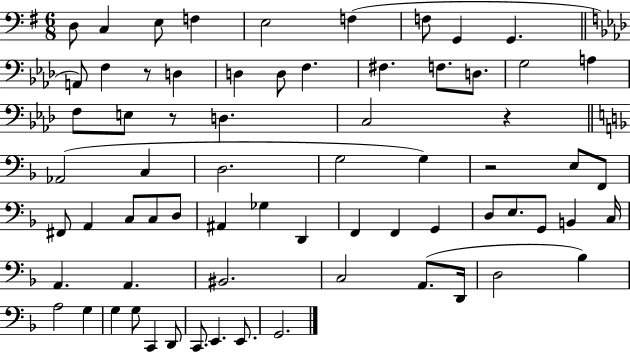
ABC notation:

X:1
T:
M:6/8
L:1/8
K:G clef=bass
D, C,2 E, =F,2 | E,4 (=F,2 | =F, G,,2 G,,3 ||
K:Ab clef=bass
=A,,) F,2 z =D,2 | =D,2 =D, F,3 | ^F,3 =F,3/2 =D,3/2 | G,4 =A,2 |
F, =E, z =D,3 | C,4 z2 ||
K:Dm clef=bass
(_A,,4 C,2 | D,6 | G,4 G,2) | z4 E, F,, |
^F,, A,,2 C, C, D, | ^A,,2 _G,2 D,,2 | F,,2 F,,2 G,,2 | D, E,3/2 G,, =B,,2 C,/2 |
A,,3 A,,3 | ^B,,6 | C,4 (A,,3/2 D,,/2 | D,4 B,2) |
A,4 G,2 | G,2 G, C,,2 D,, | C,,3/2 E,,3 E,,3/2 | G,,6 |]